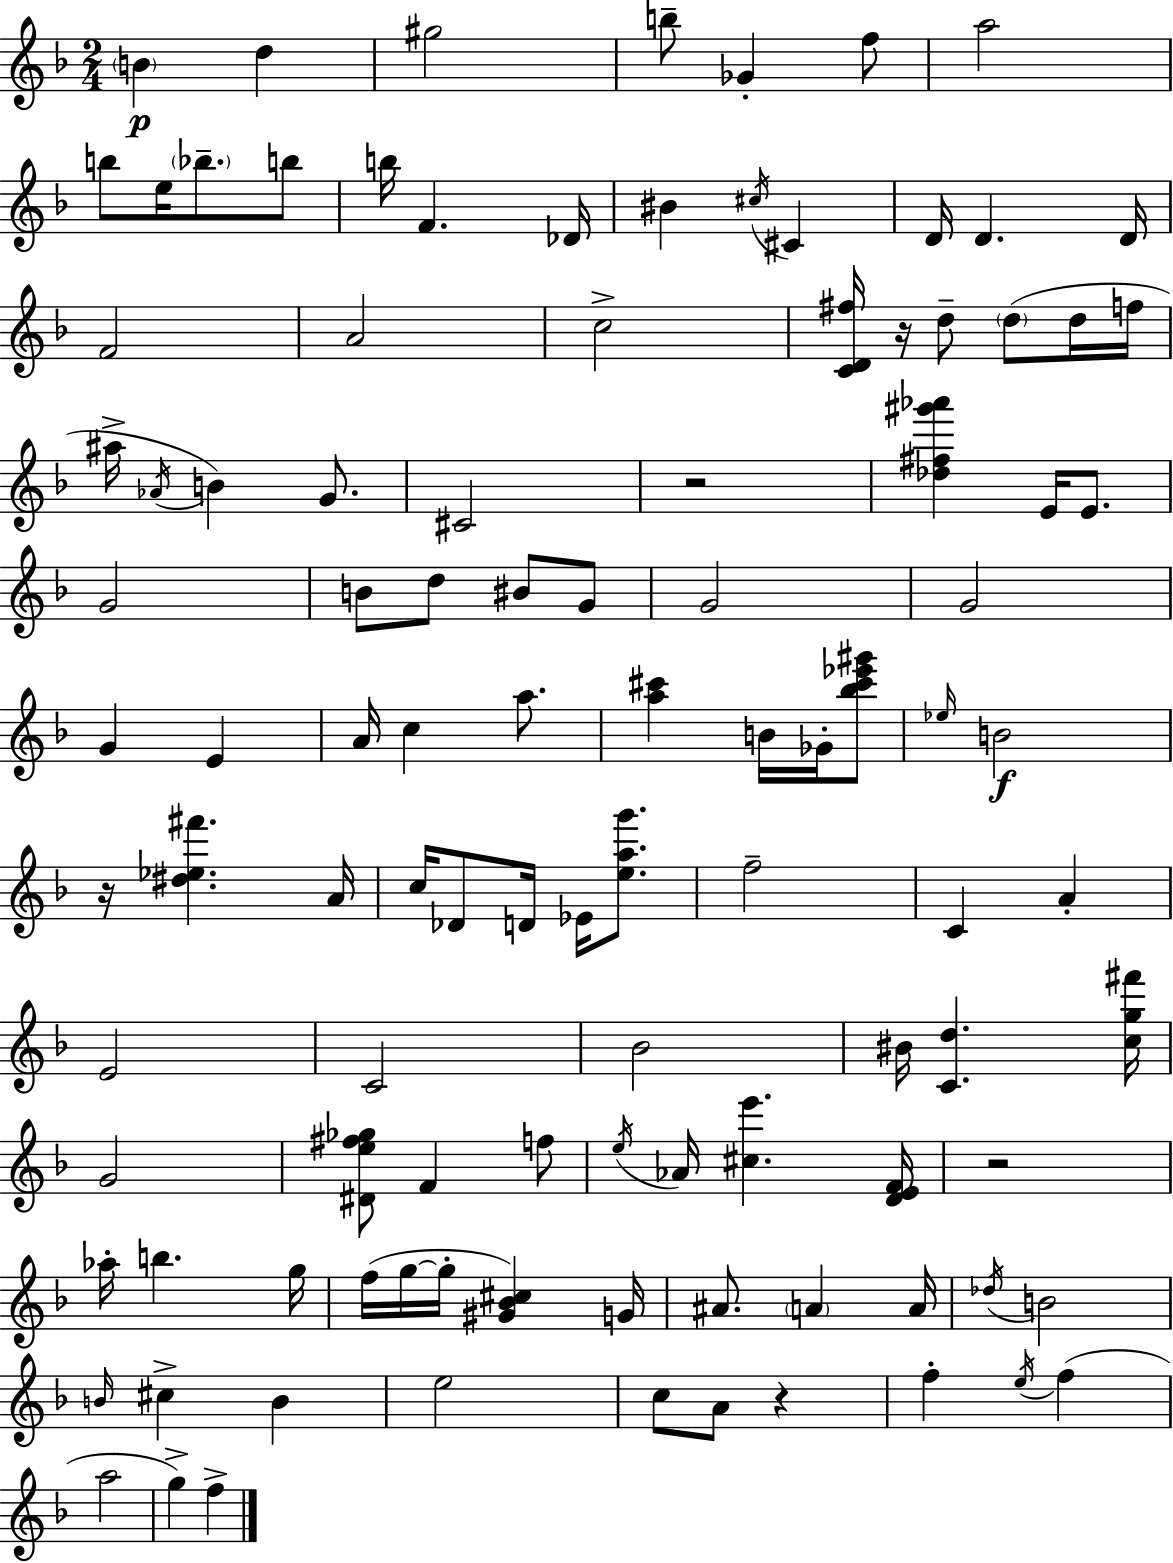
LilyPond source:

{
  \clef treble
  \numericTimeSignature
  \time 2/4
  \key f \major
  \parenthesize b'4\p d''4 | gis''2 | b''8-- ges'4-. f''8 | a''2 | \break b''8 e''16 \parenthesize bes''8.-- b''8 | b''16 f'4. des'16 | bis'4 \acciaccatura { cis''16 } cis'4 | d'16 d'4. d'16 | \break f'2 | a'2 | c''2-> | <c' d' fis''>16 r16 d''8-- \parenthesize d''8( d''16 f''16 | \break ais''16-> \acciaccatura { aes'16 } b'4) g'8. | cis'2 | r2 | <des'' fis'' gis''' aes'''>4 e'16 e'8. | \break g'2 | b'8 d''8 bis'8 g'8 | g'2 | g'2 | \break g'4 e'4 | a'16 c''4 a''8. | <a'' cis'''>4 b'16 ges'16-. <bes'' cis''' ees''' gis'''>8 | \grace { ees''16 }\f b'2 | \break r16 <dis'' ees'' fis'''>4. a'16 | c''16 des'8 d'16 ees'16 <e'' a'' g'''>8. | f''2-- | c'4 a'4-. | \break e'2 | c'2 | bes'2 | bis'16 <c' d''>4. <c'' g'' fis'''>16 | \break g'2 | <dis' e'' fis'' ges''>8 f'4 f''8 | \acciaccatura { e''16 } aes'16 <cis'' e'''>4. <d' e' f'>16 | r2 | \break aes''16-. b''4. g''16 | f''16( g''16~ g''16-. <gis' bes' cis''>4) g'16 | ais'8. \parenthesize a'4 a'16 | \acciaccatura { des''16 } b'2 | \break \grace { b'16 } cis''4-> b'4 | e''2 | c''8 a'8 r4 | f''4-. \acciaccatura { e''16 } f''4( | \break a''2 | g''4->) f''4-> | \bar "|."
}